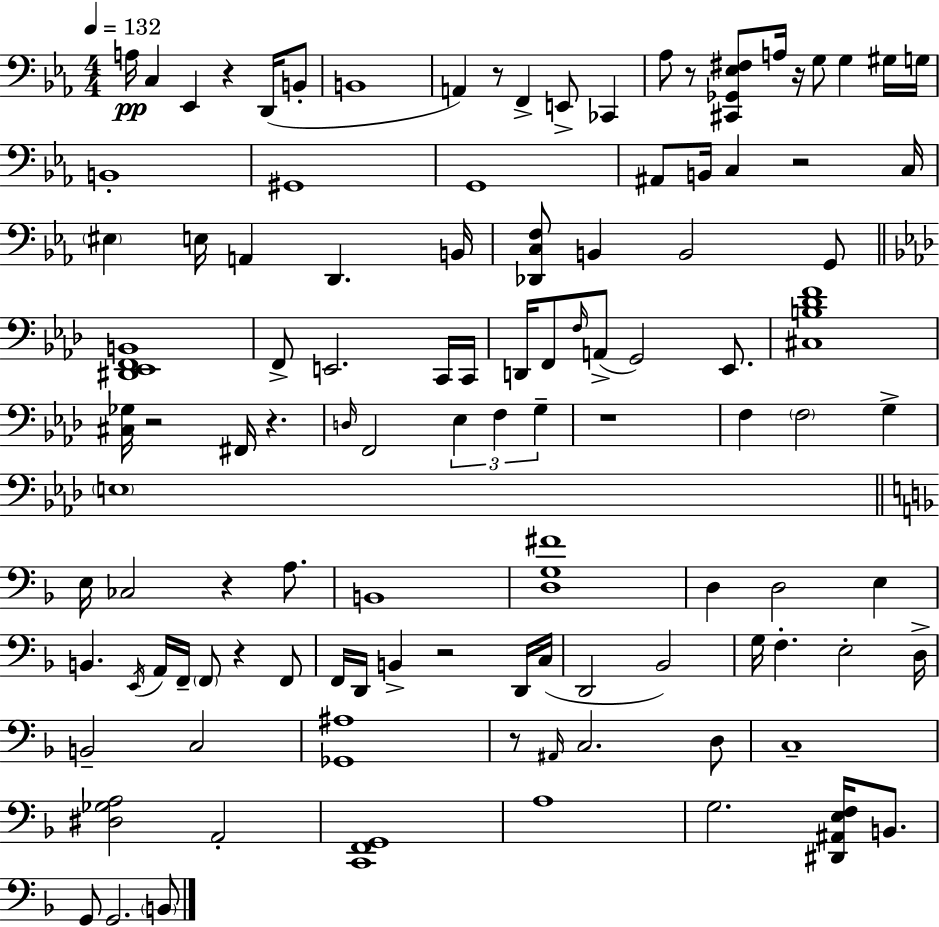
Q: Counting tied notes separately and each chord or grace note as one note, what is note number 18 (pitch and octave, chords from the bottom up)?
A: B2